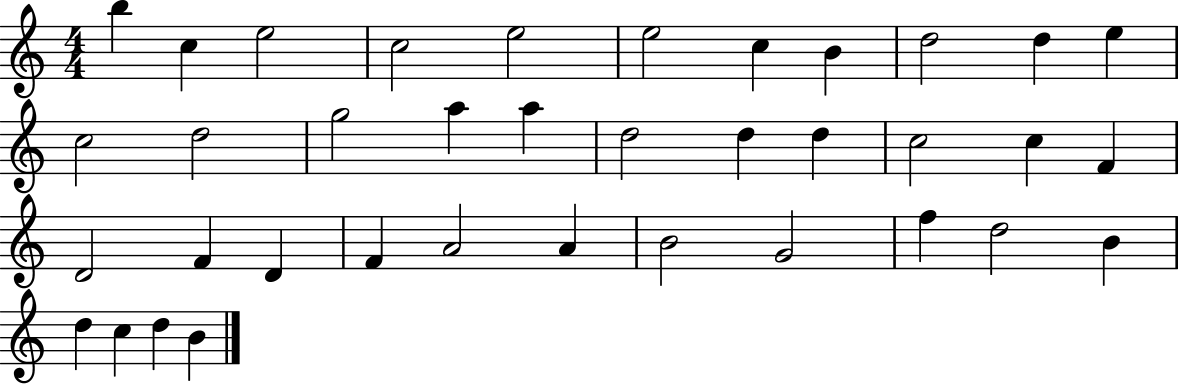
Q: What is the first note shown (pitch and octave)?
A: B5